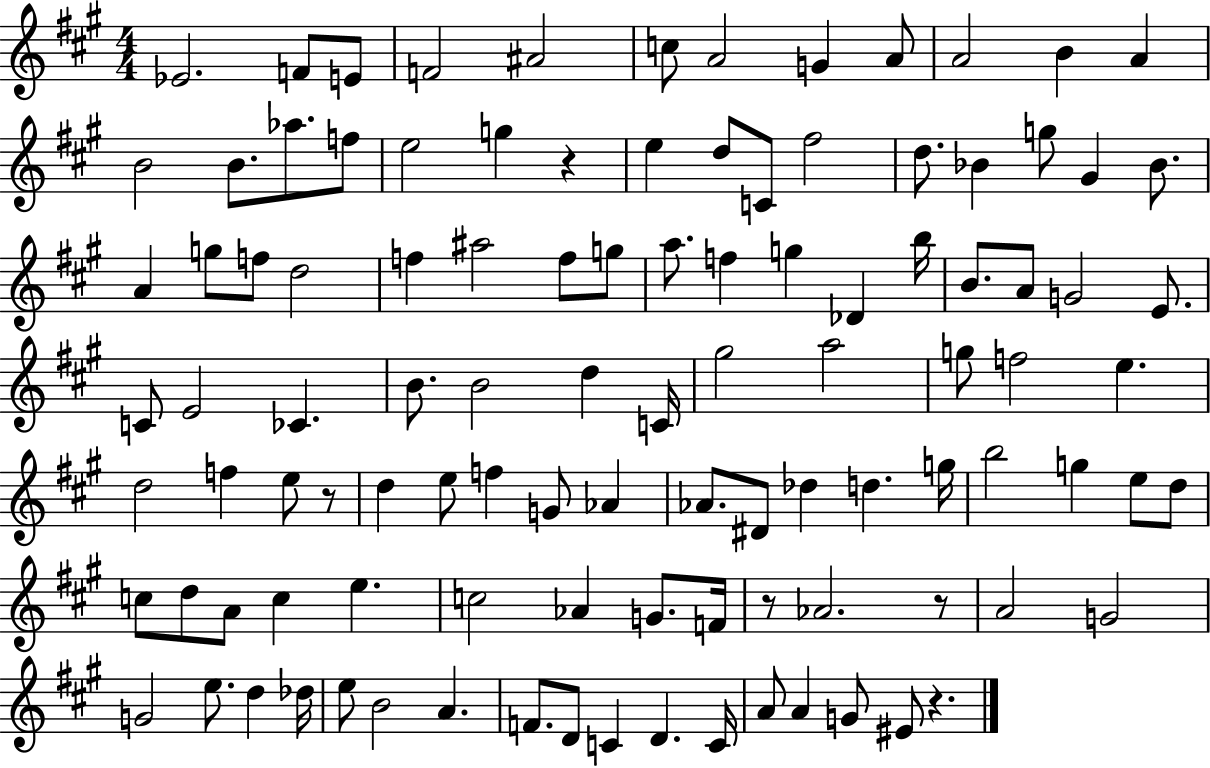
Eb4/h. F4/e E4/e F4/h A#4/h C5/e A4/h G4/q A4/e A4/h B4/q A4/q B4/h B4/e. Ab5/e. F5/e E5/h G5/q R/q E5/q D5/e C4/e F#5/h D5/e. Bb4/q G5/e G#4/q Bb4/e. A4/q G5/e F5/e D5/h F5/q A#5/h F5/e G5/e A5/e. F5/q G5/q Db4/q B5/s B4/e. A4/e G4/h E4/e. C4/e E4/h Cb4/q. B4/e. B4/h D5/q C4/s G#5/h A5/h G5/e F5/h E5/q. D5/h F5/q E5/e R/e D5/q E5/e F5/q G4/e Ab4/q Ab4/e. D#4/e Db5/q D5/q. G5/s B5/h G5/q E5/e D5/e C5/e D5/e A4/e C5/q E5/q. C5/h Ab4/q G4/e. F4/s R/e Ab4/h. R/e A4/h G4/h G4/h E5/e. D5/q Db5/s E5/e B4/h A4/q. F4/e. D4/e C4/q D4/q. C4/s A4/e A4/q G4/e E#4/e R/q.